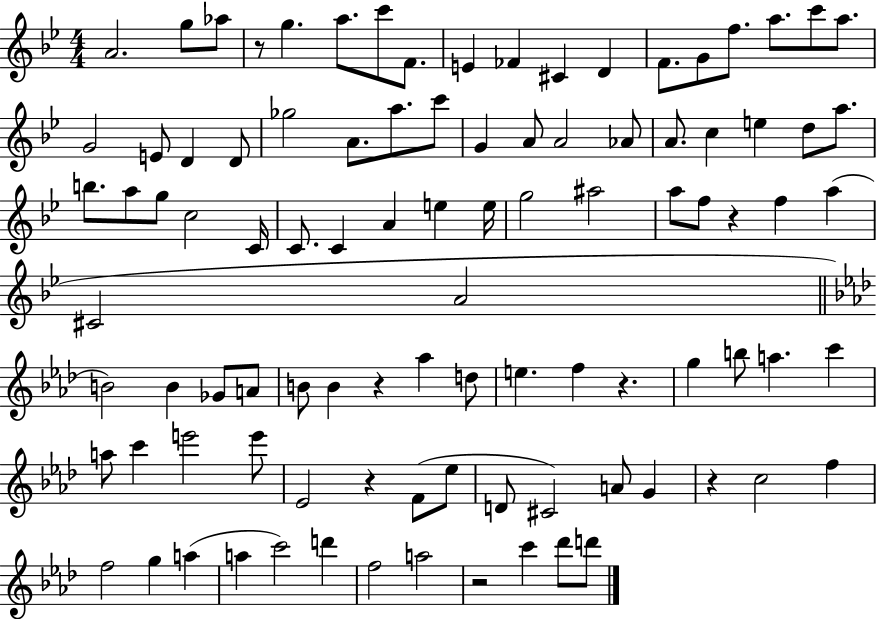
{
  \clef treble
  \numericTimeSignature
  \time 4/4
  \key bes \major
  a'2. g''8 aes''8 | r8 g''4. a''8. c'''8 f'8. | e'4 fes'4 cis'4 d'4 | f'8. g'8 f''8. a''8. c'''8 a''8. | \break g'2 e'8 d'4 d'8 | ges''2 a'8. a''8. c'''8 | g'4 a'8 a'2 aes'8 | a'8. c''4 e''4 d''8 a''8. | \break b''8. a''8 g''8 c''2 c'16 | c'8. c'4 a'4 e''4 e''16 | g''2 ais''2 | a''8 f''8 r4 f''4 a''4( | \break cis'2 a'2 | \bar "||" \break \key f \minor b'2) b'4 ges'8 a'8 | b'8 b'4 r4 aes''4 d''8 | e''4. f''4 r4. | g''4 b''8 a''4. c'''4 | \break a''8 c'''4 e'''2 e'''8 | ees'2 r4 f'8( ees''8 | d'8 cis'2) a'8 g'4 | r4 c''2 f''4 | \break f''2 g''4 a''4( | a''4 c'''2) d'''4 | f''2 a''2 | r2 c'''4 des'''8 d'''8 | \break \bar "|."
}